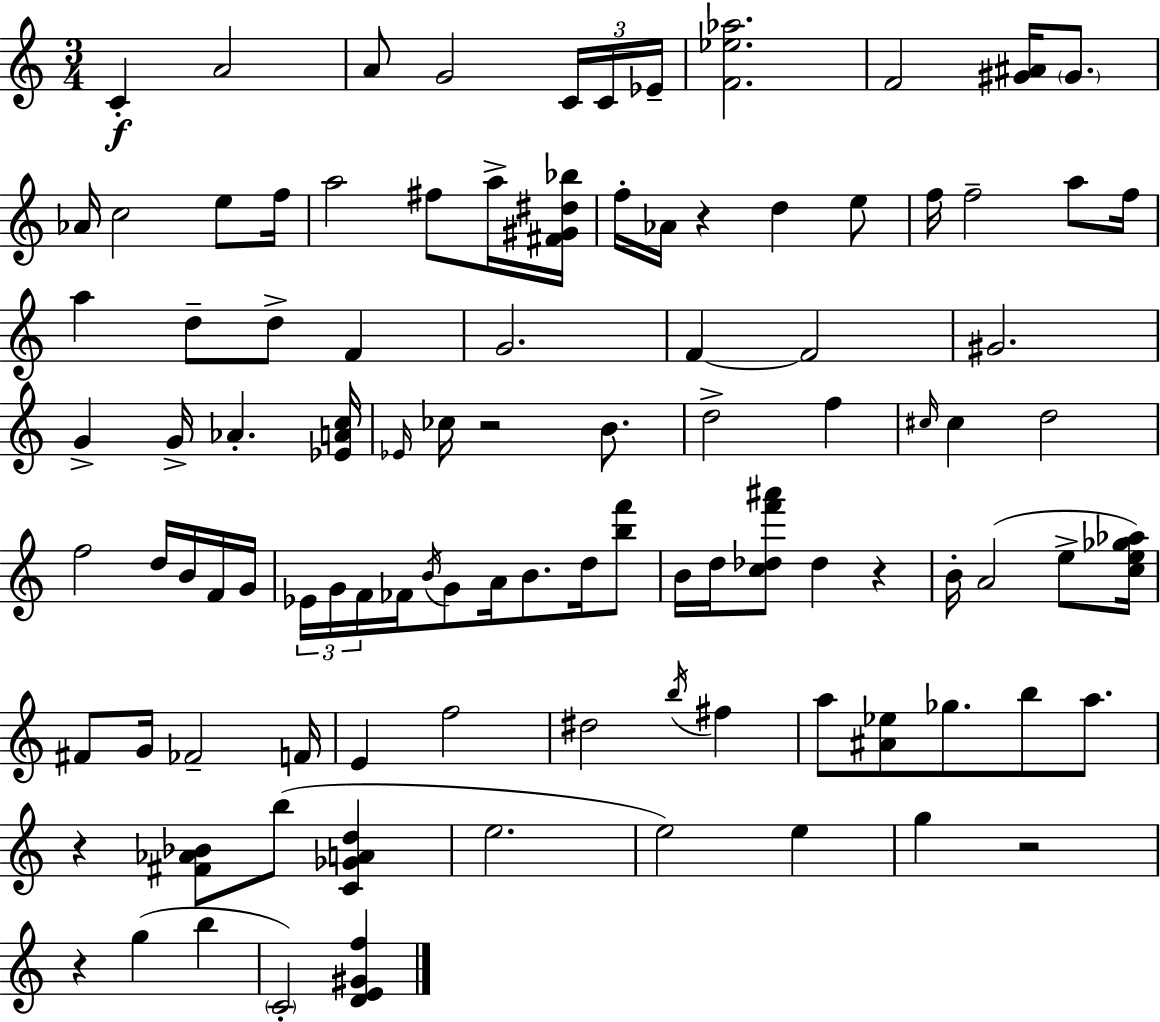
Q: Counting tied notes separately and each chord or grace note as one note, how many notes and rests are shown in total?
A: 101